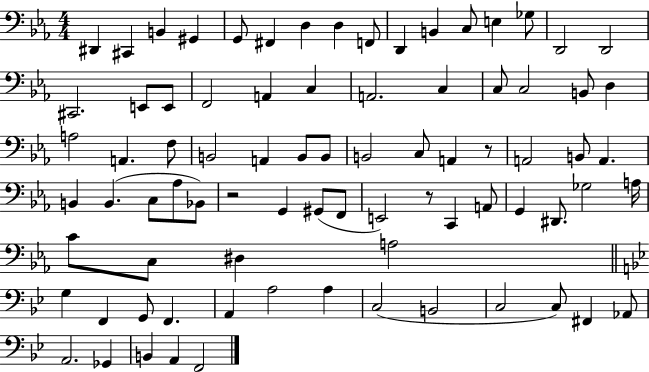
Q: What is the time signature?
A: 4/4